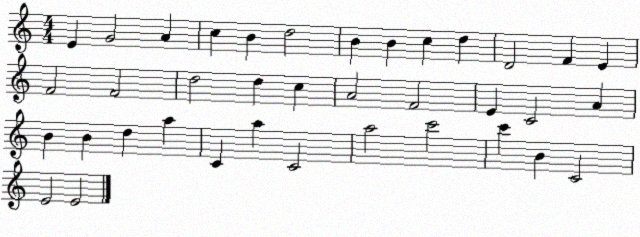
X:1
T:
M:4/4
L:1/8
K:C
E2 G4 A2 | c2 B2 d4 | B2 B2 c2 d2 | D4 F2 E2 |
F4 F4 | d4 d2 c2 | A4 F4 | E2 C4 A2 |
B2 B2 d2 a2 | C2 a2 C4 | a4 c'4 | c'2 B2 C4 |
E4 E4 |]